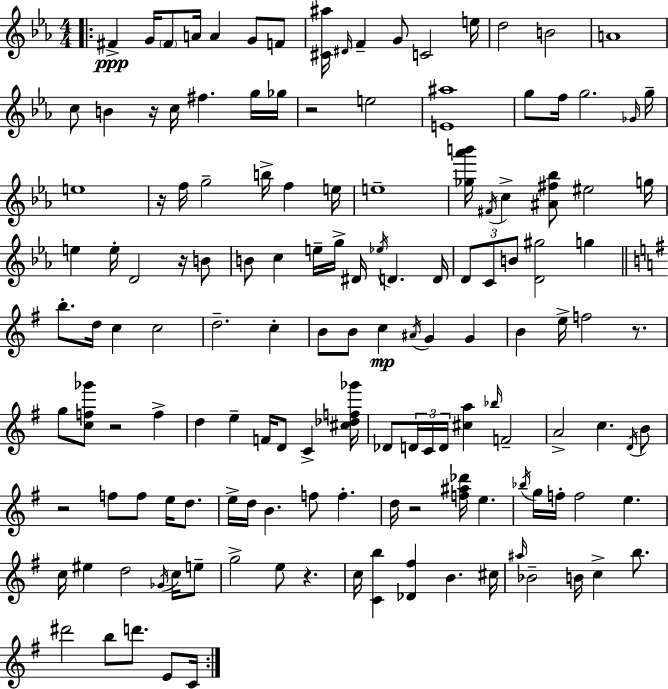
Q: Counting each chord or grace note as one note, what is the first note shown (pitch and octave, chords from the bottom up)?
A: F#4